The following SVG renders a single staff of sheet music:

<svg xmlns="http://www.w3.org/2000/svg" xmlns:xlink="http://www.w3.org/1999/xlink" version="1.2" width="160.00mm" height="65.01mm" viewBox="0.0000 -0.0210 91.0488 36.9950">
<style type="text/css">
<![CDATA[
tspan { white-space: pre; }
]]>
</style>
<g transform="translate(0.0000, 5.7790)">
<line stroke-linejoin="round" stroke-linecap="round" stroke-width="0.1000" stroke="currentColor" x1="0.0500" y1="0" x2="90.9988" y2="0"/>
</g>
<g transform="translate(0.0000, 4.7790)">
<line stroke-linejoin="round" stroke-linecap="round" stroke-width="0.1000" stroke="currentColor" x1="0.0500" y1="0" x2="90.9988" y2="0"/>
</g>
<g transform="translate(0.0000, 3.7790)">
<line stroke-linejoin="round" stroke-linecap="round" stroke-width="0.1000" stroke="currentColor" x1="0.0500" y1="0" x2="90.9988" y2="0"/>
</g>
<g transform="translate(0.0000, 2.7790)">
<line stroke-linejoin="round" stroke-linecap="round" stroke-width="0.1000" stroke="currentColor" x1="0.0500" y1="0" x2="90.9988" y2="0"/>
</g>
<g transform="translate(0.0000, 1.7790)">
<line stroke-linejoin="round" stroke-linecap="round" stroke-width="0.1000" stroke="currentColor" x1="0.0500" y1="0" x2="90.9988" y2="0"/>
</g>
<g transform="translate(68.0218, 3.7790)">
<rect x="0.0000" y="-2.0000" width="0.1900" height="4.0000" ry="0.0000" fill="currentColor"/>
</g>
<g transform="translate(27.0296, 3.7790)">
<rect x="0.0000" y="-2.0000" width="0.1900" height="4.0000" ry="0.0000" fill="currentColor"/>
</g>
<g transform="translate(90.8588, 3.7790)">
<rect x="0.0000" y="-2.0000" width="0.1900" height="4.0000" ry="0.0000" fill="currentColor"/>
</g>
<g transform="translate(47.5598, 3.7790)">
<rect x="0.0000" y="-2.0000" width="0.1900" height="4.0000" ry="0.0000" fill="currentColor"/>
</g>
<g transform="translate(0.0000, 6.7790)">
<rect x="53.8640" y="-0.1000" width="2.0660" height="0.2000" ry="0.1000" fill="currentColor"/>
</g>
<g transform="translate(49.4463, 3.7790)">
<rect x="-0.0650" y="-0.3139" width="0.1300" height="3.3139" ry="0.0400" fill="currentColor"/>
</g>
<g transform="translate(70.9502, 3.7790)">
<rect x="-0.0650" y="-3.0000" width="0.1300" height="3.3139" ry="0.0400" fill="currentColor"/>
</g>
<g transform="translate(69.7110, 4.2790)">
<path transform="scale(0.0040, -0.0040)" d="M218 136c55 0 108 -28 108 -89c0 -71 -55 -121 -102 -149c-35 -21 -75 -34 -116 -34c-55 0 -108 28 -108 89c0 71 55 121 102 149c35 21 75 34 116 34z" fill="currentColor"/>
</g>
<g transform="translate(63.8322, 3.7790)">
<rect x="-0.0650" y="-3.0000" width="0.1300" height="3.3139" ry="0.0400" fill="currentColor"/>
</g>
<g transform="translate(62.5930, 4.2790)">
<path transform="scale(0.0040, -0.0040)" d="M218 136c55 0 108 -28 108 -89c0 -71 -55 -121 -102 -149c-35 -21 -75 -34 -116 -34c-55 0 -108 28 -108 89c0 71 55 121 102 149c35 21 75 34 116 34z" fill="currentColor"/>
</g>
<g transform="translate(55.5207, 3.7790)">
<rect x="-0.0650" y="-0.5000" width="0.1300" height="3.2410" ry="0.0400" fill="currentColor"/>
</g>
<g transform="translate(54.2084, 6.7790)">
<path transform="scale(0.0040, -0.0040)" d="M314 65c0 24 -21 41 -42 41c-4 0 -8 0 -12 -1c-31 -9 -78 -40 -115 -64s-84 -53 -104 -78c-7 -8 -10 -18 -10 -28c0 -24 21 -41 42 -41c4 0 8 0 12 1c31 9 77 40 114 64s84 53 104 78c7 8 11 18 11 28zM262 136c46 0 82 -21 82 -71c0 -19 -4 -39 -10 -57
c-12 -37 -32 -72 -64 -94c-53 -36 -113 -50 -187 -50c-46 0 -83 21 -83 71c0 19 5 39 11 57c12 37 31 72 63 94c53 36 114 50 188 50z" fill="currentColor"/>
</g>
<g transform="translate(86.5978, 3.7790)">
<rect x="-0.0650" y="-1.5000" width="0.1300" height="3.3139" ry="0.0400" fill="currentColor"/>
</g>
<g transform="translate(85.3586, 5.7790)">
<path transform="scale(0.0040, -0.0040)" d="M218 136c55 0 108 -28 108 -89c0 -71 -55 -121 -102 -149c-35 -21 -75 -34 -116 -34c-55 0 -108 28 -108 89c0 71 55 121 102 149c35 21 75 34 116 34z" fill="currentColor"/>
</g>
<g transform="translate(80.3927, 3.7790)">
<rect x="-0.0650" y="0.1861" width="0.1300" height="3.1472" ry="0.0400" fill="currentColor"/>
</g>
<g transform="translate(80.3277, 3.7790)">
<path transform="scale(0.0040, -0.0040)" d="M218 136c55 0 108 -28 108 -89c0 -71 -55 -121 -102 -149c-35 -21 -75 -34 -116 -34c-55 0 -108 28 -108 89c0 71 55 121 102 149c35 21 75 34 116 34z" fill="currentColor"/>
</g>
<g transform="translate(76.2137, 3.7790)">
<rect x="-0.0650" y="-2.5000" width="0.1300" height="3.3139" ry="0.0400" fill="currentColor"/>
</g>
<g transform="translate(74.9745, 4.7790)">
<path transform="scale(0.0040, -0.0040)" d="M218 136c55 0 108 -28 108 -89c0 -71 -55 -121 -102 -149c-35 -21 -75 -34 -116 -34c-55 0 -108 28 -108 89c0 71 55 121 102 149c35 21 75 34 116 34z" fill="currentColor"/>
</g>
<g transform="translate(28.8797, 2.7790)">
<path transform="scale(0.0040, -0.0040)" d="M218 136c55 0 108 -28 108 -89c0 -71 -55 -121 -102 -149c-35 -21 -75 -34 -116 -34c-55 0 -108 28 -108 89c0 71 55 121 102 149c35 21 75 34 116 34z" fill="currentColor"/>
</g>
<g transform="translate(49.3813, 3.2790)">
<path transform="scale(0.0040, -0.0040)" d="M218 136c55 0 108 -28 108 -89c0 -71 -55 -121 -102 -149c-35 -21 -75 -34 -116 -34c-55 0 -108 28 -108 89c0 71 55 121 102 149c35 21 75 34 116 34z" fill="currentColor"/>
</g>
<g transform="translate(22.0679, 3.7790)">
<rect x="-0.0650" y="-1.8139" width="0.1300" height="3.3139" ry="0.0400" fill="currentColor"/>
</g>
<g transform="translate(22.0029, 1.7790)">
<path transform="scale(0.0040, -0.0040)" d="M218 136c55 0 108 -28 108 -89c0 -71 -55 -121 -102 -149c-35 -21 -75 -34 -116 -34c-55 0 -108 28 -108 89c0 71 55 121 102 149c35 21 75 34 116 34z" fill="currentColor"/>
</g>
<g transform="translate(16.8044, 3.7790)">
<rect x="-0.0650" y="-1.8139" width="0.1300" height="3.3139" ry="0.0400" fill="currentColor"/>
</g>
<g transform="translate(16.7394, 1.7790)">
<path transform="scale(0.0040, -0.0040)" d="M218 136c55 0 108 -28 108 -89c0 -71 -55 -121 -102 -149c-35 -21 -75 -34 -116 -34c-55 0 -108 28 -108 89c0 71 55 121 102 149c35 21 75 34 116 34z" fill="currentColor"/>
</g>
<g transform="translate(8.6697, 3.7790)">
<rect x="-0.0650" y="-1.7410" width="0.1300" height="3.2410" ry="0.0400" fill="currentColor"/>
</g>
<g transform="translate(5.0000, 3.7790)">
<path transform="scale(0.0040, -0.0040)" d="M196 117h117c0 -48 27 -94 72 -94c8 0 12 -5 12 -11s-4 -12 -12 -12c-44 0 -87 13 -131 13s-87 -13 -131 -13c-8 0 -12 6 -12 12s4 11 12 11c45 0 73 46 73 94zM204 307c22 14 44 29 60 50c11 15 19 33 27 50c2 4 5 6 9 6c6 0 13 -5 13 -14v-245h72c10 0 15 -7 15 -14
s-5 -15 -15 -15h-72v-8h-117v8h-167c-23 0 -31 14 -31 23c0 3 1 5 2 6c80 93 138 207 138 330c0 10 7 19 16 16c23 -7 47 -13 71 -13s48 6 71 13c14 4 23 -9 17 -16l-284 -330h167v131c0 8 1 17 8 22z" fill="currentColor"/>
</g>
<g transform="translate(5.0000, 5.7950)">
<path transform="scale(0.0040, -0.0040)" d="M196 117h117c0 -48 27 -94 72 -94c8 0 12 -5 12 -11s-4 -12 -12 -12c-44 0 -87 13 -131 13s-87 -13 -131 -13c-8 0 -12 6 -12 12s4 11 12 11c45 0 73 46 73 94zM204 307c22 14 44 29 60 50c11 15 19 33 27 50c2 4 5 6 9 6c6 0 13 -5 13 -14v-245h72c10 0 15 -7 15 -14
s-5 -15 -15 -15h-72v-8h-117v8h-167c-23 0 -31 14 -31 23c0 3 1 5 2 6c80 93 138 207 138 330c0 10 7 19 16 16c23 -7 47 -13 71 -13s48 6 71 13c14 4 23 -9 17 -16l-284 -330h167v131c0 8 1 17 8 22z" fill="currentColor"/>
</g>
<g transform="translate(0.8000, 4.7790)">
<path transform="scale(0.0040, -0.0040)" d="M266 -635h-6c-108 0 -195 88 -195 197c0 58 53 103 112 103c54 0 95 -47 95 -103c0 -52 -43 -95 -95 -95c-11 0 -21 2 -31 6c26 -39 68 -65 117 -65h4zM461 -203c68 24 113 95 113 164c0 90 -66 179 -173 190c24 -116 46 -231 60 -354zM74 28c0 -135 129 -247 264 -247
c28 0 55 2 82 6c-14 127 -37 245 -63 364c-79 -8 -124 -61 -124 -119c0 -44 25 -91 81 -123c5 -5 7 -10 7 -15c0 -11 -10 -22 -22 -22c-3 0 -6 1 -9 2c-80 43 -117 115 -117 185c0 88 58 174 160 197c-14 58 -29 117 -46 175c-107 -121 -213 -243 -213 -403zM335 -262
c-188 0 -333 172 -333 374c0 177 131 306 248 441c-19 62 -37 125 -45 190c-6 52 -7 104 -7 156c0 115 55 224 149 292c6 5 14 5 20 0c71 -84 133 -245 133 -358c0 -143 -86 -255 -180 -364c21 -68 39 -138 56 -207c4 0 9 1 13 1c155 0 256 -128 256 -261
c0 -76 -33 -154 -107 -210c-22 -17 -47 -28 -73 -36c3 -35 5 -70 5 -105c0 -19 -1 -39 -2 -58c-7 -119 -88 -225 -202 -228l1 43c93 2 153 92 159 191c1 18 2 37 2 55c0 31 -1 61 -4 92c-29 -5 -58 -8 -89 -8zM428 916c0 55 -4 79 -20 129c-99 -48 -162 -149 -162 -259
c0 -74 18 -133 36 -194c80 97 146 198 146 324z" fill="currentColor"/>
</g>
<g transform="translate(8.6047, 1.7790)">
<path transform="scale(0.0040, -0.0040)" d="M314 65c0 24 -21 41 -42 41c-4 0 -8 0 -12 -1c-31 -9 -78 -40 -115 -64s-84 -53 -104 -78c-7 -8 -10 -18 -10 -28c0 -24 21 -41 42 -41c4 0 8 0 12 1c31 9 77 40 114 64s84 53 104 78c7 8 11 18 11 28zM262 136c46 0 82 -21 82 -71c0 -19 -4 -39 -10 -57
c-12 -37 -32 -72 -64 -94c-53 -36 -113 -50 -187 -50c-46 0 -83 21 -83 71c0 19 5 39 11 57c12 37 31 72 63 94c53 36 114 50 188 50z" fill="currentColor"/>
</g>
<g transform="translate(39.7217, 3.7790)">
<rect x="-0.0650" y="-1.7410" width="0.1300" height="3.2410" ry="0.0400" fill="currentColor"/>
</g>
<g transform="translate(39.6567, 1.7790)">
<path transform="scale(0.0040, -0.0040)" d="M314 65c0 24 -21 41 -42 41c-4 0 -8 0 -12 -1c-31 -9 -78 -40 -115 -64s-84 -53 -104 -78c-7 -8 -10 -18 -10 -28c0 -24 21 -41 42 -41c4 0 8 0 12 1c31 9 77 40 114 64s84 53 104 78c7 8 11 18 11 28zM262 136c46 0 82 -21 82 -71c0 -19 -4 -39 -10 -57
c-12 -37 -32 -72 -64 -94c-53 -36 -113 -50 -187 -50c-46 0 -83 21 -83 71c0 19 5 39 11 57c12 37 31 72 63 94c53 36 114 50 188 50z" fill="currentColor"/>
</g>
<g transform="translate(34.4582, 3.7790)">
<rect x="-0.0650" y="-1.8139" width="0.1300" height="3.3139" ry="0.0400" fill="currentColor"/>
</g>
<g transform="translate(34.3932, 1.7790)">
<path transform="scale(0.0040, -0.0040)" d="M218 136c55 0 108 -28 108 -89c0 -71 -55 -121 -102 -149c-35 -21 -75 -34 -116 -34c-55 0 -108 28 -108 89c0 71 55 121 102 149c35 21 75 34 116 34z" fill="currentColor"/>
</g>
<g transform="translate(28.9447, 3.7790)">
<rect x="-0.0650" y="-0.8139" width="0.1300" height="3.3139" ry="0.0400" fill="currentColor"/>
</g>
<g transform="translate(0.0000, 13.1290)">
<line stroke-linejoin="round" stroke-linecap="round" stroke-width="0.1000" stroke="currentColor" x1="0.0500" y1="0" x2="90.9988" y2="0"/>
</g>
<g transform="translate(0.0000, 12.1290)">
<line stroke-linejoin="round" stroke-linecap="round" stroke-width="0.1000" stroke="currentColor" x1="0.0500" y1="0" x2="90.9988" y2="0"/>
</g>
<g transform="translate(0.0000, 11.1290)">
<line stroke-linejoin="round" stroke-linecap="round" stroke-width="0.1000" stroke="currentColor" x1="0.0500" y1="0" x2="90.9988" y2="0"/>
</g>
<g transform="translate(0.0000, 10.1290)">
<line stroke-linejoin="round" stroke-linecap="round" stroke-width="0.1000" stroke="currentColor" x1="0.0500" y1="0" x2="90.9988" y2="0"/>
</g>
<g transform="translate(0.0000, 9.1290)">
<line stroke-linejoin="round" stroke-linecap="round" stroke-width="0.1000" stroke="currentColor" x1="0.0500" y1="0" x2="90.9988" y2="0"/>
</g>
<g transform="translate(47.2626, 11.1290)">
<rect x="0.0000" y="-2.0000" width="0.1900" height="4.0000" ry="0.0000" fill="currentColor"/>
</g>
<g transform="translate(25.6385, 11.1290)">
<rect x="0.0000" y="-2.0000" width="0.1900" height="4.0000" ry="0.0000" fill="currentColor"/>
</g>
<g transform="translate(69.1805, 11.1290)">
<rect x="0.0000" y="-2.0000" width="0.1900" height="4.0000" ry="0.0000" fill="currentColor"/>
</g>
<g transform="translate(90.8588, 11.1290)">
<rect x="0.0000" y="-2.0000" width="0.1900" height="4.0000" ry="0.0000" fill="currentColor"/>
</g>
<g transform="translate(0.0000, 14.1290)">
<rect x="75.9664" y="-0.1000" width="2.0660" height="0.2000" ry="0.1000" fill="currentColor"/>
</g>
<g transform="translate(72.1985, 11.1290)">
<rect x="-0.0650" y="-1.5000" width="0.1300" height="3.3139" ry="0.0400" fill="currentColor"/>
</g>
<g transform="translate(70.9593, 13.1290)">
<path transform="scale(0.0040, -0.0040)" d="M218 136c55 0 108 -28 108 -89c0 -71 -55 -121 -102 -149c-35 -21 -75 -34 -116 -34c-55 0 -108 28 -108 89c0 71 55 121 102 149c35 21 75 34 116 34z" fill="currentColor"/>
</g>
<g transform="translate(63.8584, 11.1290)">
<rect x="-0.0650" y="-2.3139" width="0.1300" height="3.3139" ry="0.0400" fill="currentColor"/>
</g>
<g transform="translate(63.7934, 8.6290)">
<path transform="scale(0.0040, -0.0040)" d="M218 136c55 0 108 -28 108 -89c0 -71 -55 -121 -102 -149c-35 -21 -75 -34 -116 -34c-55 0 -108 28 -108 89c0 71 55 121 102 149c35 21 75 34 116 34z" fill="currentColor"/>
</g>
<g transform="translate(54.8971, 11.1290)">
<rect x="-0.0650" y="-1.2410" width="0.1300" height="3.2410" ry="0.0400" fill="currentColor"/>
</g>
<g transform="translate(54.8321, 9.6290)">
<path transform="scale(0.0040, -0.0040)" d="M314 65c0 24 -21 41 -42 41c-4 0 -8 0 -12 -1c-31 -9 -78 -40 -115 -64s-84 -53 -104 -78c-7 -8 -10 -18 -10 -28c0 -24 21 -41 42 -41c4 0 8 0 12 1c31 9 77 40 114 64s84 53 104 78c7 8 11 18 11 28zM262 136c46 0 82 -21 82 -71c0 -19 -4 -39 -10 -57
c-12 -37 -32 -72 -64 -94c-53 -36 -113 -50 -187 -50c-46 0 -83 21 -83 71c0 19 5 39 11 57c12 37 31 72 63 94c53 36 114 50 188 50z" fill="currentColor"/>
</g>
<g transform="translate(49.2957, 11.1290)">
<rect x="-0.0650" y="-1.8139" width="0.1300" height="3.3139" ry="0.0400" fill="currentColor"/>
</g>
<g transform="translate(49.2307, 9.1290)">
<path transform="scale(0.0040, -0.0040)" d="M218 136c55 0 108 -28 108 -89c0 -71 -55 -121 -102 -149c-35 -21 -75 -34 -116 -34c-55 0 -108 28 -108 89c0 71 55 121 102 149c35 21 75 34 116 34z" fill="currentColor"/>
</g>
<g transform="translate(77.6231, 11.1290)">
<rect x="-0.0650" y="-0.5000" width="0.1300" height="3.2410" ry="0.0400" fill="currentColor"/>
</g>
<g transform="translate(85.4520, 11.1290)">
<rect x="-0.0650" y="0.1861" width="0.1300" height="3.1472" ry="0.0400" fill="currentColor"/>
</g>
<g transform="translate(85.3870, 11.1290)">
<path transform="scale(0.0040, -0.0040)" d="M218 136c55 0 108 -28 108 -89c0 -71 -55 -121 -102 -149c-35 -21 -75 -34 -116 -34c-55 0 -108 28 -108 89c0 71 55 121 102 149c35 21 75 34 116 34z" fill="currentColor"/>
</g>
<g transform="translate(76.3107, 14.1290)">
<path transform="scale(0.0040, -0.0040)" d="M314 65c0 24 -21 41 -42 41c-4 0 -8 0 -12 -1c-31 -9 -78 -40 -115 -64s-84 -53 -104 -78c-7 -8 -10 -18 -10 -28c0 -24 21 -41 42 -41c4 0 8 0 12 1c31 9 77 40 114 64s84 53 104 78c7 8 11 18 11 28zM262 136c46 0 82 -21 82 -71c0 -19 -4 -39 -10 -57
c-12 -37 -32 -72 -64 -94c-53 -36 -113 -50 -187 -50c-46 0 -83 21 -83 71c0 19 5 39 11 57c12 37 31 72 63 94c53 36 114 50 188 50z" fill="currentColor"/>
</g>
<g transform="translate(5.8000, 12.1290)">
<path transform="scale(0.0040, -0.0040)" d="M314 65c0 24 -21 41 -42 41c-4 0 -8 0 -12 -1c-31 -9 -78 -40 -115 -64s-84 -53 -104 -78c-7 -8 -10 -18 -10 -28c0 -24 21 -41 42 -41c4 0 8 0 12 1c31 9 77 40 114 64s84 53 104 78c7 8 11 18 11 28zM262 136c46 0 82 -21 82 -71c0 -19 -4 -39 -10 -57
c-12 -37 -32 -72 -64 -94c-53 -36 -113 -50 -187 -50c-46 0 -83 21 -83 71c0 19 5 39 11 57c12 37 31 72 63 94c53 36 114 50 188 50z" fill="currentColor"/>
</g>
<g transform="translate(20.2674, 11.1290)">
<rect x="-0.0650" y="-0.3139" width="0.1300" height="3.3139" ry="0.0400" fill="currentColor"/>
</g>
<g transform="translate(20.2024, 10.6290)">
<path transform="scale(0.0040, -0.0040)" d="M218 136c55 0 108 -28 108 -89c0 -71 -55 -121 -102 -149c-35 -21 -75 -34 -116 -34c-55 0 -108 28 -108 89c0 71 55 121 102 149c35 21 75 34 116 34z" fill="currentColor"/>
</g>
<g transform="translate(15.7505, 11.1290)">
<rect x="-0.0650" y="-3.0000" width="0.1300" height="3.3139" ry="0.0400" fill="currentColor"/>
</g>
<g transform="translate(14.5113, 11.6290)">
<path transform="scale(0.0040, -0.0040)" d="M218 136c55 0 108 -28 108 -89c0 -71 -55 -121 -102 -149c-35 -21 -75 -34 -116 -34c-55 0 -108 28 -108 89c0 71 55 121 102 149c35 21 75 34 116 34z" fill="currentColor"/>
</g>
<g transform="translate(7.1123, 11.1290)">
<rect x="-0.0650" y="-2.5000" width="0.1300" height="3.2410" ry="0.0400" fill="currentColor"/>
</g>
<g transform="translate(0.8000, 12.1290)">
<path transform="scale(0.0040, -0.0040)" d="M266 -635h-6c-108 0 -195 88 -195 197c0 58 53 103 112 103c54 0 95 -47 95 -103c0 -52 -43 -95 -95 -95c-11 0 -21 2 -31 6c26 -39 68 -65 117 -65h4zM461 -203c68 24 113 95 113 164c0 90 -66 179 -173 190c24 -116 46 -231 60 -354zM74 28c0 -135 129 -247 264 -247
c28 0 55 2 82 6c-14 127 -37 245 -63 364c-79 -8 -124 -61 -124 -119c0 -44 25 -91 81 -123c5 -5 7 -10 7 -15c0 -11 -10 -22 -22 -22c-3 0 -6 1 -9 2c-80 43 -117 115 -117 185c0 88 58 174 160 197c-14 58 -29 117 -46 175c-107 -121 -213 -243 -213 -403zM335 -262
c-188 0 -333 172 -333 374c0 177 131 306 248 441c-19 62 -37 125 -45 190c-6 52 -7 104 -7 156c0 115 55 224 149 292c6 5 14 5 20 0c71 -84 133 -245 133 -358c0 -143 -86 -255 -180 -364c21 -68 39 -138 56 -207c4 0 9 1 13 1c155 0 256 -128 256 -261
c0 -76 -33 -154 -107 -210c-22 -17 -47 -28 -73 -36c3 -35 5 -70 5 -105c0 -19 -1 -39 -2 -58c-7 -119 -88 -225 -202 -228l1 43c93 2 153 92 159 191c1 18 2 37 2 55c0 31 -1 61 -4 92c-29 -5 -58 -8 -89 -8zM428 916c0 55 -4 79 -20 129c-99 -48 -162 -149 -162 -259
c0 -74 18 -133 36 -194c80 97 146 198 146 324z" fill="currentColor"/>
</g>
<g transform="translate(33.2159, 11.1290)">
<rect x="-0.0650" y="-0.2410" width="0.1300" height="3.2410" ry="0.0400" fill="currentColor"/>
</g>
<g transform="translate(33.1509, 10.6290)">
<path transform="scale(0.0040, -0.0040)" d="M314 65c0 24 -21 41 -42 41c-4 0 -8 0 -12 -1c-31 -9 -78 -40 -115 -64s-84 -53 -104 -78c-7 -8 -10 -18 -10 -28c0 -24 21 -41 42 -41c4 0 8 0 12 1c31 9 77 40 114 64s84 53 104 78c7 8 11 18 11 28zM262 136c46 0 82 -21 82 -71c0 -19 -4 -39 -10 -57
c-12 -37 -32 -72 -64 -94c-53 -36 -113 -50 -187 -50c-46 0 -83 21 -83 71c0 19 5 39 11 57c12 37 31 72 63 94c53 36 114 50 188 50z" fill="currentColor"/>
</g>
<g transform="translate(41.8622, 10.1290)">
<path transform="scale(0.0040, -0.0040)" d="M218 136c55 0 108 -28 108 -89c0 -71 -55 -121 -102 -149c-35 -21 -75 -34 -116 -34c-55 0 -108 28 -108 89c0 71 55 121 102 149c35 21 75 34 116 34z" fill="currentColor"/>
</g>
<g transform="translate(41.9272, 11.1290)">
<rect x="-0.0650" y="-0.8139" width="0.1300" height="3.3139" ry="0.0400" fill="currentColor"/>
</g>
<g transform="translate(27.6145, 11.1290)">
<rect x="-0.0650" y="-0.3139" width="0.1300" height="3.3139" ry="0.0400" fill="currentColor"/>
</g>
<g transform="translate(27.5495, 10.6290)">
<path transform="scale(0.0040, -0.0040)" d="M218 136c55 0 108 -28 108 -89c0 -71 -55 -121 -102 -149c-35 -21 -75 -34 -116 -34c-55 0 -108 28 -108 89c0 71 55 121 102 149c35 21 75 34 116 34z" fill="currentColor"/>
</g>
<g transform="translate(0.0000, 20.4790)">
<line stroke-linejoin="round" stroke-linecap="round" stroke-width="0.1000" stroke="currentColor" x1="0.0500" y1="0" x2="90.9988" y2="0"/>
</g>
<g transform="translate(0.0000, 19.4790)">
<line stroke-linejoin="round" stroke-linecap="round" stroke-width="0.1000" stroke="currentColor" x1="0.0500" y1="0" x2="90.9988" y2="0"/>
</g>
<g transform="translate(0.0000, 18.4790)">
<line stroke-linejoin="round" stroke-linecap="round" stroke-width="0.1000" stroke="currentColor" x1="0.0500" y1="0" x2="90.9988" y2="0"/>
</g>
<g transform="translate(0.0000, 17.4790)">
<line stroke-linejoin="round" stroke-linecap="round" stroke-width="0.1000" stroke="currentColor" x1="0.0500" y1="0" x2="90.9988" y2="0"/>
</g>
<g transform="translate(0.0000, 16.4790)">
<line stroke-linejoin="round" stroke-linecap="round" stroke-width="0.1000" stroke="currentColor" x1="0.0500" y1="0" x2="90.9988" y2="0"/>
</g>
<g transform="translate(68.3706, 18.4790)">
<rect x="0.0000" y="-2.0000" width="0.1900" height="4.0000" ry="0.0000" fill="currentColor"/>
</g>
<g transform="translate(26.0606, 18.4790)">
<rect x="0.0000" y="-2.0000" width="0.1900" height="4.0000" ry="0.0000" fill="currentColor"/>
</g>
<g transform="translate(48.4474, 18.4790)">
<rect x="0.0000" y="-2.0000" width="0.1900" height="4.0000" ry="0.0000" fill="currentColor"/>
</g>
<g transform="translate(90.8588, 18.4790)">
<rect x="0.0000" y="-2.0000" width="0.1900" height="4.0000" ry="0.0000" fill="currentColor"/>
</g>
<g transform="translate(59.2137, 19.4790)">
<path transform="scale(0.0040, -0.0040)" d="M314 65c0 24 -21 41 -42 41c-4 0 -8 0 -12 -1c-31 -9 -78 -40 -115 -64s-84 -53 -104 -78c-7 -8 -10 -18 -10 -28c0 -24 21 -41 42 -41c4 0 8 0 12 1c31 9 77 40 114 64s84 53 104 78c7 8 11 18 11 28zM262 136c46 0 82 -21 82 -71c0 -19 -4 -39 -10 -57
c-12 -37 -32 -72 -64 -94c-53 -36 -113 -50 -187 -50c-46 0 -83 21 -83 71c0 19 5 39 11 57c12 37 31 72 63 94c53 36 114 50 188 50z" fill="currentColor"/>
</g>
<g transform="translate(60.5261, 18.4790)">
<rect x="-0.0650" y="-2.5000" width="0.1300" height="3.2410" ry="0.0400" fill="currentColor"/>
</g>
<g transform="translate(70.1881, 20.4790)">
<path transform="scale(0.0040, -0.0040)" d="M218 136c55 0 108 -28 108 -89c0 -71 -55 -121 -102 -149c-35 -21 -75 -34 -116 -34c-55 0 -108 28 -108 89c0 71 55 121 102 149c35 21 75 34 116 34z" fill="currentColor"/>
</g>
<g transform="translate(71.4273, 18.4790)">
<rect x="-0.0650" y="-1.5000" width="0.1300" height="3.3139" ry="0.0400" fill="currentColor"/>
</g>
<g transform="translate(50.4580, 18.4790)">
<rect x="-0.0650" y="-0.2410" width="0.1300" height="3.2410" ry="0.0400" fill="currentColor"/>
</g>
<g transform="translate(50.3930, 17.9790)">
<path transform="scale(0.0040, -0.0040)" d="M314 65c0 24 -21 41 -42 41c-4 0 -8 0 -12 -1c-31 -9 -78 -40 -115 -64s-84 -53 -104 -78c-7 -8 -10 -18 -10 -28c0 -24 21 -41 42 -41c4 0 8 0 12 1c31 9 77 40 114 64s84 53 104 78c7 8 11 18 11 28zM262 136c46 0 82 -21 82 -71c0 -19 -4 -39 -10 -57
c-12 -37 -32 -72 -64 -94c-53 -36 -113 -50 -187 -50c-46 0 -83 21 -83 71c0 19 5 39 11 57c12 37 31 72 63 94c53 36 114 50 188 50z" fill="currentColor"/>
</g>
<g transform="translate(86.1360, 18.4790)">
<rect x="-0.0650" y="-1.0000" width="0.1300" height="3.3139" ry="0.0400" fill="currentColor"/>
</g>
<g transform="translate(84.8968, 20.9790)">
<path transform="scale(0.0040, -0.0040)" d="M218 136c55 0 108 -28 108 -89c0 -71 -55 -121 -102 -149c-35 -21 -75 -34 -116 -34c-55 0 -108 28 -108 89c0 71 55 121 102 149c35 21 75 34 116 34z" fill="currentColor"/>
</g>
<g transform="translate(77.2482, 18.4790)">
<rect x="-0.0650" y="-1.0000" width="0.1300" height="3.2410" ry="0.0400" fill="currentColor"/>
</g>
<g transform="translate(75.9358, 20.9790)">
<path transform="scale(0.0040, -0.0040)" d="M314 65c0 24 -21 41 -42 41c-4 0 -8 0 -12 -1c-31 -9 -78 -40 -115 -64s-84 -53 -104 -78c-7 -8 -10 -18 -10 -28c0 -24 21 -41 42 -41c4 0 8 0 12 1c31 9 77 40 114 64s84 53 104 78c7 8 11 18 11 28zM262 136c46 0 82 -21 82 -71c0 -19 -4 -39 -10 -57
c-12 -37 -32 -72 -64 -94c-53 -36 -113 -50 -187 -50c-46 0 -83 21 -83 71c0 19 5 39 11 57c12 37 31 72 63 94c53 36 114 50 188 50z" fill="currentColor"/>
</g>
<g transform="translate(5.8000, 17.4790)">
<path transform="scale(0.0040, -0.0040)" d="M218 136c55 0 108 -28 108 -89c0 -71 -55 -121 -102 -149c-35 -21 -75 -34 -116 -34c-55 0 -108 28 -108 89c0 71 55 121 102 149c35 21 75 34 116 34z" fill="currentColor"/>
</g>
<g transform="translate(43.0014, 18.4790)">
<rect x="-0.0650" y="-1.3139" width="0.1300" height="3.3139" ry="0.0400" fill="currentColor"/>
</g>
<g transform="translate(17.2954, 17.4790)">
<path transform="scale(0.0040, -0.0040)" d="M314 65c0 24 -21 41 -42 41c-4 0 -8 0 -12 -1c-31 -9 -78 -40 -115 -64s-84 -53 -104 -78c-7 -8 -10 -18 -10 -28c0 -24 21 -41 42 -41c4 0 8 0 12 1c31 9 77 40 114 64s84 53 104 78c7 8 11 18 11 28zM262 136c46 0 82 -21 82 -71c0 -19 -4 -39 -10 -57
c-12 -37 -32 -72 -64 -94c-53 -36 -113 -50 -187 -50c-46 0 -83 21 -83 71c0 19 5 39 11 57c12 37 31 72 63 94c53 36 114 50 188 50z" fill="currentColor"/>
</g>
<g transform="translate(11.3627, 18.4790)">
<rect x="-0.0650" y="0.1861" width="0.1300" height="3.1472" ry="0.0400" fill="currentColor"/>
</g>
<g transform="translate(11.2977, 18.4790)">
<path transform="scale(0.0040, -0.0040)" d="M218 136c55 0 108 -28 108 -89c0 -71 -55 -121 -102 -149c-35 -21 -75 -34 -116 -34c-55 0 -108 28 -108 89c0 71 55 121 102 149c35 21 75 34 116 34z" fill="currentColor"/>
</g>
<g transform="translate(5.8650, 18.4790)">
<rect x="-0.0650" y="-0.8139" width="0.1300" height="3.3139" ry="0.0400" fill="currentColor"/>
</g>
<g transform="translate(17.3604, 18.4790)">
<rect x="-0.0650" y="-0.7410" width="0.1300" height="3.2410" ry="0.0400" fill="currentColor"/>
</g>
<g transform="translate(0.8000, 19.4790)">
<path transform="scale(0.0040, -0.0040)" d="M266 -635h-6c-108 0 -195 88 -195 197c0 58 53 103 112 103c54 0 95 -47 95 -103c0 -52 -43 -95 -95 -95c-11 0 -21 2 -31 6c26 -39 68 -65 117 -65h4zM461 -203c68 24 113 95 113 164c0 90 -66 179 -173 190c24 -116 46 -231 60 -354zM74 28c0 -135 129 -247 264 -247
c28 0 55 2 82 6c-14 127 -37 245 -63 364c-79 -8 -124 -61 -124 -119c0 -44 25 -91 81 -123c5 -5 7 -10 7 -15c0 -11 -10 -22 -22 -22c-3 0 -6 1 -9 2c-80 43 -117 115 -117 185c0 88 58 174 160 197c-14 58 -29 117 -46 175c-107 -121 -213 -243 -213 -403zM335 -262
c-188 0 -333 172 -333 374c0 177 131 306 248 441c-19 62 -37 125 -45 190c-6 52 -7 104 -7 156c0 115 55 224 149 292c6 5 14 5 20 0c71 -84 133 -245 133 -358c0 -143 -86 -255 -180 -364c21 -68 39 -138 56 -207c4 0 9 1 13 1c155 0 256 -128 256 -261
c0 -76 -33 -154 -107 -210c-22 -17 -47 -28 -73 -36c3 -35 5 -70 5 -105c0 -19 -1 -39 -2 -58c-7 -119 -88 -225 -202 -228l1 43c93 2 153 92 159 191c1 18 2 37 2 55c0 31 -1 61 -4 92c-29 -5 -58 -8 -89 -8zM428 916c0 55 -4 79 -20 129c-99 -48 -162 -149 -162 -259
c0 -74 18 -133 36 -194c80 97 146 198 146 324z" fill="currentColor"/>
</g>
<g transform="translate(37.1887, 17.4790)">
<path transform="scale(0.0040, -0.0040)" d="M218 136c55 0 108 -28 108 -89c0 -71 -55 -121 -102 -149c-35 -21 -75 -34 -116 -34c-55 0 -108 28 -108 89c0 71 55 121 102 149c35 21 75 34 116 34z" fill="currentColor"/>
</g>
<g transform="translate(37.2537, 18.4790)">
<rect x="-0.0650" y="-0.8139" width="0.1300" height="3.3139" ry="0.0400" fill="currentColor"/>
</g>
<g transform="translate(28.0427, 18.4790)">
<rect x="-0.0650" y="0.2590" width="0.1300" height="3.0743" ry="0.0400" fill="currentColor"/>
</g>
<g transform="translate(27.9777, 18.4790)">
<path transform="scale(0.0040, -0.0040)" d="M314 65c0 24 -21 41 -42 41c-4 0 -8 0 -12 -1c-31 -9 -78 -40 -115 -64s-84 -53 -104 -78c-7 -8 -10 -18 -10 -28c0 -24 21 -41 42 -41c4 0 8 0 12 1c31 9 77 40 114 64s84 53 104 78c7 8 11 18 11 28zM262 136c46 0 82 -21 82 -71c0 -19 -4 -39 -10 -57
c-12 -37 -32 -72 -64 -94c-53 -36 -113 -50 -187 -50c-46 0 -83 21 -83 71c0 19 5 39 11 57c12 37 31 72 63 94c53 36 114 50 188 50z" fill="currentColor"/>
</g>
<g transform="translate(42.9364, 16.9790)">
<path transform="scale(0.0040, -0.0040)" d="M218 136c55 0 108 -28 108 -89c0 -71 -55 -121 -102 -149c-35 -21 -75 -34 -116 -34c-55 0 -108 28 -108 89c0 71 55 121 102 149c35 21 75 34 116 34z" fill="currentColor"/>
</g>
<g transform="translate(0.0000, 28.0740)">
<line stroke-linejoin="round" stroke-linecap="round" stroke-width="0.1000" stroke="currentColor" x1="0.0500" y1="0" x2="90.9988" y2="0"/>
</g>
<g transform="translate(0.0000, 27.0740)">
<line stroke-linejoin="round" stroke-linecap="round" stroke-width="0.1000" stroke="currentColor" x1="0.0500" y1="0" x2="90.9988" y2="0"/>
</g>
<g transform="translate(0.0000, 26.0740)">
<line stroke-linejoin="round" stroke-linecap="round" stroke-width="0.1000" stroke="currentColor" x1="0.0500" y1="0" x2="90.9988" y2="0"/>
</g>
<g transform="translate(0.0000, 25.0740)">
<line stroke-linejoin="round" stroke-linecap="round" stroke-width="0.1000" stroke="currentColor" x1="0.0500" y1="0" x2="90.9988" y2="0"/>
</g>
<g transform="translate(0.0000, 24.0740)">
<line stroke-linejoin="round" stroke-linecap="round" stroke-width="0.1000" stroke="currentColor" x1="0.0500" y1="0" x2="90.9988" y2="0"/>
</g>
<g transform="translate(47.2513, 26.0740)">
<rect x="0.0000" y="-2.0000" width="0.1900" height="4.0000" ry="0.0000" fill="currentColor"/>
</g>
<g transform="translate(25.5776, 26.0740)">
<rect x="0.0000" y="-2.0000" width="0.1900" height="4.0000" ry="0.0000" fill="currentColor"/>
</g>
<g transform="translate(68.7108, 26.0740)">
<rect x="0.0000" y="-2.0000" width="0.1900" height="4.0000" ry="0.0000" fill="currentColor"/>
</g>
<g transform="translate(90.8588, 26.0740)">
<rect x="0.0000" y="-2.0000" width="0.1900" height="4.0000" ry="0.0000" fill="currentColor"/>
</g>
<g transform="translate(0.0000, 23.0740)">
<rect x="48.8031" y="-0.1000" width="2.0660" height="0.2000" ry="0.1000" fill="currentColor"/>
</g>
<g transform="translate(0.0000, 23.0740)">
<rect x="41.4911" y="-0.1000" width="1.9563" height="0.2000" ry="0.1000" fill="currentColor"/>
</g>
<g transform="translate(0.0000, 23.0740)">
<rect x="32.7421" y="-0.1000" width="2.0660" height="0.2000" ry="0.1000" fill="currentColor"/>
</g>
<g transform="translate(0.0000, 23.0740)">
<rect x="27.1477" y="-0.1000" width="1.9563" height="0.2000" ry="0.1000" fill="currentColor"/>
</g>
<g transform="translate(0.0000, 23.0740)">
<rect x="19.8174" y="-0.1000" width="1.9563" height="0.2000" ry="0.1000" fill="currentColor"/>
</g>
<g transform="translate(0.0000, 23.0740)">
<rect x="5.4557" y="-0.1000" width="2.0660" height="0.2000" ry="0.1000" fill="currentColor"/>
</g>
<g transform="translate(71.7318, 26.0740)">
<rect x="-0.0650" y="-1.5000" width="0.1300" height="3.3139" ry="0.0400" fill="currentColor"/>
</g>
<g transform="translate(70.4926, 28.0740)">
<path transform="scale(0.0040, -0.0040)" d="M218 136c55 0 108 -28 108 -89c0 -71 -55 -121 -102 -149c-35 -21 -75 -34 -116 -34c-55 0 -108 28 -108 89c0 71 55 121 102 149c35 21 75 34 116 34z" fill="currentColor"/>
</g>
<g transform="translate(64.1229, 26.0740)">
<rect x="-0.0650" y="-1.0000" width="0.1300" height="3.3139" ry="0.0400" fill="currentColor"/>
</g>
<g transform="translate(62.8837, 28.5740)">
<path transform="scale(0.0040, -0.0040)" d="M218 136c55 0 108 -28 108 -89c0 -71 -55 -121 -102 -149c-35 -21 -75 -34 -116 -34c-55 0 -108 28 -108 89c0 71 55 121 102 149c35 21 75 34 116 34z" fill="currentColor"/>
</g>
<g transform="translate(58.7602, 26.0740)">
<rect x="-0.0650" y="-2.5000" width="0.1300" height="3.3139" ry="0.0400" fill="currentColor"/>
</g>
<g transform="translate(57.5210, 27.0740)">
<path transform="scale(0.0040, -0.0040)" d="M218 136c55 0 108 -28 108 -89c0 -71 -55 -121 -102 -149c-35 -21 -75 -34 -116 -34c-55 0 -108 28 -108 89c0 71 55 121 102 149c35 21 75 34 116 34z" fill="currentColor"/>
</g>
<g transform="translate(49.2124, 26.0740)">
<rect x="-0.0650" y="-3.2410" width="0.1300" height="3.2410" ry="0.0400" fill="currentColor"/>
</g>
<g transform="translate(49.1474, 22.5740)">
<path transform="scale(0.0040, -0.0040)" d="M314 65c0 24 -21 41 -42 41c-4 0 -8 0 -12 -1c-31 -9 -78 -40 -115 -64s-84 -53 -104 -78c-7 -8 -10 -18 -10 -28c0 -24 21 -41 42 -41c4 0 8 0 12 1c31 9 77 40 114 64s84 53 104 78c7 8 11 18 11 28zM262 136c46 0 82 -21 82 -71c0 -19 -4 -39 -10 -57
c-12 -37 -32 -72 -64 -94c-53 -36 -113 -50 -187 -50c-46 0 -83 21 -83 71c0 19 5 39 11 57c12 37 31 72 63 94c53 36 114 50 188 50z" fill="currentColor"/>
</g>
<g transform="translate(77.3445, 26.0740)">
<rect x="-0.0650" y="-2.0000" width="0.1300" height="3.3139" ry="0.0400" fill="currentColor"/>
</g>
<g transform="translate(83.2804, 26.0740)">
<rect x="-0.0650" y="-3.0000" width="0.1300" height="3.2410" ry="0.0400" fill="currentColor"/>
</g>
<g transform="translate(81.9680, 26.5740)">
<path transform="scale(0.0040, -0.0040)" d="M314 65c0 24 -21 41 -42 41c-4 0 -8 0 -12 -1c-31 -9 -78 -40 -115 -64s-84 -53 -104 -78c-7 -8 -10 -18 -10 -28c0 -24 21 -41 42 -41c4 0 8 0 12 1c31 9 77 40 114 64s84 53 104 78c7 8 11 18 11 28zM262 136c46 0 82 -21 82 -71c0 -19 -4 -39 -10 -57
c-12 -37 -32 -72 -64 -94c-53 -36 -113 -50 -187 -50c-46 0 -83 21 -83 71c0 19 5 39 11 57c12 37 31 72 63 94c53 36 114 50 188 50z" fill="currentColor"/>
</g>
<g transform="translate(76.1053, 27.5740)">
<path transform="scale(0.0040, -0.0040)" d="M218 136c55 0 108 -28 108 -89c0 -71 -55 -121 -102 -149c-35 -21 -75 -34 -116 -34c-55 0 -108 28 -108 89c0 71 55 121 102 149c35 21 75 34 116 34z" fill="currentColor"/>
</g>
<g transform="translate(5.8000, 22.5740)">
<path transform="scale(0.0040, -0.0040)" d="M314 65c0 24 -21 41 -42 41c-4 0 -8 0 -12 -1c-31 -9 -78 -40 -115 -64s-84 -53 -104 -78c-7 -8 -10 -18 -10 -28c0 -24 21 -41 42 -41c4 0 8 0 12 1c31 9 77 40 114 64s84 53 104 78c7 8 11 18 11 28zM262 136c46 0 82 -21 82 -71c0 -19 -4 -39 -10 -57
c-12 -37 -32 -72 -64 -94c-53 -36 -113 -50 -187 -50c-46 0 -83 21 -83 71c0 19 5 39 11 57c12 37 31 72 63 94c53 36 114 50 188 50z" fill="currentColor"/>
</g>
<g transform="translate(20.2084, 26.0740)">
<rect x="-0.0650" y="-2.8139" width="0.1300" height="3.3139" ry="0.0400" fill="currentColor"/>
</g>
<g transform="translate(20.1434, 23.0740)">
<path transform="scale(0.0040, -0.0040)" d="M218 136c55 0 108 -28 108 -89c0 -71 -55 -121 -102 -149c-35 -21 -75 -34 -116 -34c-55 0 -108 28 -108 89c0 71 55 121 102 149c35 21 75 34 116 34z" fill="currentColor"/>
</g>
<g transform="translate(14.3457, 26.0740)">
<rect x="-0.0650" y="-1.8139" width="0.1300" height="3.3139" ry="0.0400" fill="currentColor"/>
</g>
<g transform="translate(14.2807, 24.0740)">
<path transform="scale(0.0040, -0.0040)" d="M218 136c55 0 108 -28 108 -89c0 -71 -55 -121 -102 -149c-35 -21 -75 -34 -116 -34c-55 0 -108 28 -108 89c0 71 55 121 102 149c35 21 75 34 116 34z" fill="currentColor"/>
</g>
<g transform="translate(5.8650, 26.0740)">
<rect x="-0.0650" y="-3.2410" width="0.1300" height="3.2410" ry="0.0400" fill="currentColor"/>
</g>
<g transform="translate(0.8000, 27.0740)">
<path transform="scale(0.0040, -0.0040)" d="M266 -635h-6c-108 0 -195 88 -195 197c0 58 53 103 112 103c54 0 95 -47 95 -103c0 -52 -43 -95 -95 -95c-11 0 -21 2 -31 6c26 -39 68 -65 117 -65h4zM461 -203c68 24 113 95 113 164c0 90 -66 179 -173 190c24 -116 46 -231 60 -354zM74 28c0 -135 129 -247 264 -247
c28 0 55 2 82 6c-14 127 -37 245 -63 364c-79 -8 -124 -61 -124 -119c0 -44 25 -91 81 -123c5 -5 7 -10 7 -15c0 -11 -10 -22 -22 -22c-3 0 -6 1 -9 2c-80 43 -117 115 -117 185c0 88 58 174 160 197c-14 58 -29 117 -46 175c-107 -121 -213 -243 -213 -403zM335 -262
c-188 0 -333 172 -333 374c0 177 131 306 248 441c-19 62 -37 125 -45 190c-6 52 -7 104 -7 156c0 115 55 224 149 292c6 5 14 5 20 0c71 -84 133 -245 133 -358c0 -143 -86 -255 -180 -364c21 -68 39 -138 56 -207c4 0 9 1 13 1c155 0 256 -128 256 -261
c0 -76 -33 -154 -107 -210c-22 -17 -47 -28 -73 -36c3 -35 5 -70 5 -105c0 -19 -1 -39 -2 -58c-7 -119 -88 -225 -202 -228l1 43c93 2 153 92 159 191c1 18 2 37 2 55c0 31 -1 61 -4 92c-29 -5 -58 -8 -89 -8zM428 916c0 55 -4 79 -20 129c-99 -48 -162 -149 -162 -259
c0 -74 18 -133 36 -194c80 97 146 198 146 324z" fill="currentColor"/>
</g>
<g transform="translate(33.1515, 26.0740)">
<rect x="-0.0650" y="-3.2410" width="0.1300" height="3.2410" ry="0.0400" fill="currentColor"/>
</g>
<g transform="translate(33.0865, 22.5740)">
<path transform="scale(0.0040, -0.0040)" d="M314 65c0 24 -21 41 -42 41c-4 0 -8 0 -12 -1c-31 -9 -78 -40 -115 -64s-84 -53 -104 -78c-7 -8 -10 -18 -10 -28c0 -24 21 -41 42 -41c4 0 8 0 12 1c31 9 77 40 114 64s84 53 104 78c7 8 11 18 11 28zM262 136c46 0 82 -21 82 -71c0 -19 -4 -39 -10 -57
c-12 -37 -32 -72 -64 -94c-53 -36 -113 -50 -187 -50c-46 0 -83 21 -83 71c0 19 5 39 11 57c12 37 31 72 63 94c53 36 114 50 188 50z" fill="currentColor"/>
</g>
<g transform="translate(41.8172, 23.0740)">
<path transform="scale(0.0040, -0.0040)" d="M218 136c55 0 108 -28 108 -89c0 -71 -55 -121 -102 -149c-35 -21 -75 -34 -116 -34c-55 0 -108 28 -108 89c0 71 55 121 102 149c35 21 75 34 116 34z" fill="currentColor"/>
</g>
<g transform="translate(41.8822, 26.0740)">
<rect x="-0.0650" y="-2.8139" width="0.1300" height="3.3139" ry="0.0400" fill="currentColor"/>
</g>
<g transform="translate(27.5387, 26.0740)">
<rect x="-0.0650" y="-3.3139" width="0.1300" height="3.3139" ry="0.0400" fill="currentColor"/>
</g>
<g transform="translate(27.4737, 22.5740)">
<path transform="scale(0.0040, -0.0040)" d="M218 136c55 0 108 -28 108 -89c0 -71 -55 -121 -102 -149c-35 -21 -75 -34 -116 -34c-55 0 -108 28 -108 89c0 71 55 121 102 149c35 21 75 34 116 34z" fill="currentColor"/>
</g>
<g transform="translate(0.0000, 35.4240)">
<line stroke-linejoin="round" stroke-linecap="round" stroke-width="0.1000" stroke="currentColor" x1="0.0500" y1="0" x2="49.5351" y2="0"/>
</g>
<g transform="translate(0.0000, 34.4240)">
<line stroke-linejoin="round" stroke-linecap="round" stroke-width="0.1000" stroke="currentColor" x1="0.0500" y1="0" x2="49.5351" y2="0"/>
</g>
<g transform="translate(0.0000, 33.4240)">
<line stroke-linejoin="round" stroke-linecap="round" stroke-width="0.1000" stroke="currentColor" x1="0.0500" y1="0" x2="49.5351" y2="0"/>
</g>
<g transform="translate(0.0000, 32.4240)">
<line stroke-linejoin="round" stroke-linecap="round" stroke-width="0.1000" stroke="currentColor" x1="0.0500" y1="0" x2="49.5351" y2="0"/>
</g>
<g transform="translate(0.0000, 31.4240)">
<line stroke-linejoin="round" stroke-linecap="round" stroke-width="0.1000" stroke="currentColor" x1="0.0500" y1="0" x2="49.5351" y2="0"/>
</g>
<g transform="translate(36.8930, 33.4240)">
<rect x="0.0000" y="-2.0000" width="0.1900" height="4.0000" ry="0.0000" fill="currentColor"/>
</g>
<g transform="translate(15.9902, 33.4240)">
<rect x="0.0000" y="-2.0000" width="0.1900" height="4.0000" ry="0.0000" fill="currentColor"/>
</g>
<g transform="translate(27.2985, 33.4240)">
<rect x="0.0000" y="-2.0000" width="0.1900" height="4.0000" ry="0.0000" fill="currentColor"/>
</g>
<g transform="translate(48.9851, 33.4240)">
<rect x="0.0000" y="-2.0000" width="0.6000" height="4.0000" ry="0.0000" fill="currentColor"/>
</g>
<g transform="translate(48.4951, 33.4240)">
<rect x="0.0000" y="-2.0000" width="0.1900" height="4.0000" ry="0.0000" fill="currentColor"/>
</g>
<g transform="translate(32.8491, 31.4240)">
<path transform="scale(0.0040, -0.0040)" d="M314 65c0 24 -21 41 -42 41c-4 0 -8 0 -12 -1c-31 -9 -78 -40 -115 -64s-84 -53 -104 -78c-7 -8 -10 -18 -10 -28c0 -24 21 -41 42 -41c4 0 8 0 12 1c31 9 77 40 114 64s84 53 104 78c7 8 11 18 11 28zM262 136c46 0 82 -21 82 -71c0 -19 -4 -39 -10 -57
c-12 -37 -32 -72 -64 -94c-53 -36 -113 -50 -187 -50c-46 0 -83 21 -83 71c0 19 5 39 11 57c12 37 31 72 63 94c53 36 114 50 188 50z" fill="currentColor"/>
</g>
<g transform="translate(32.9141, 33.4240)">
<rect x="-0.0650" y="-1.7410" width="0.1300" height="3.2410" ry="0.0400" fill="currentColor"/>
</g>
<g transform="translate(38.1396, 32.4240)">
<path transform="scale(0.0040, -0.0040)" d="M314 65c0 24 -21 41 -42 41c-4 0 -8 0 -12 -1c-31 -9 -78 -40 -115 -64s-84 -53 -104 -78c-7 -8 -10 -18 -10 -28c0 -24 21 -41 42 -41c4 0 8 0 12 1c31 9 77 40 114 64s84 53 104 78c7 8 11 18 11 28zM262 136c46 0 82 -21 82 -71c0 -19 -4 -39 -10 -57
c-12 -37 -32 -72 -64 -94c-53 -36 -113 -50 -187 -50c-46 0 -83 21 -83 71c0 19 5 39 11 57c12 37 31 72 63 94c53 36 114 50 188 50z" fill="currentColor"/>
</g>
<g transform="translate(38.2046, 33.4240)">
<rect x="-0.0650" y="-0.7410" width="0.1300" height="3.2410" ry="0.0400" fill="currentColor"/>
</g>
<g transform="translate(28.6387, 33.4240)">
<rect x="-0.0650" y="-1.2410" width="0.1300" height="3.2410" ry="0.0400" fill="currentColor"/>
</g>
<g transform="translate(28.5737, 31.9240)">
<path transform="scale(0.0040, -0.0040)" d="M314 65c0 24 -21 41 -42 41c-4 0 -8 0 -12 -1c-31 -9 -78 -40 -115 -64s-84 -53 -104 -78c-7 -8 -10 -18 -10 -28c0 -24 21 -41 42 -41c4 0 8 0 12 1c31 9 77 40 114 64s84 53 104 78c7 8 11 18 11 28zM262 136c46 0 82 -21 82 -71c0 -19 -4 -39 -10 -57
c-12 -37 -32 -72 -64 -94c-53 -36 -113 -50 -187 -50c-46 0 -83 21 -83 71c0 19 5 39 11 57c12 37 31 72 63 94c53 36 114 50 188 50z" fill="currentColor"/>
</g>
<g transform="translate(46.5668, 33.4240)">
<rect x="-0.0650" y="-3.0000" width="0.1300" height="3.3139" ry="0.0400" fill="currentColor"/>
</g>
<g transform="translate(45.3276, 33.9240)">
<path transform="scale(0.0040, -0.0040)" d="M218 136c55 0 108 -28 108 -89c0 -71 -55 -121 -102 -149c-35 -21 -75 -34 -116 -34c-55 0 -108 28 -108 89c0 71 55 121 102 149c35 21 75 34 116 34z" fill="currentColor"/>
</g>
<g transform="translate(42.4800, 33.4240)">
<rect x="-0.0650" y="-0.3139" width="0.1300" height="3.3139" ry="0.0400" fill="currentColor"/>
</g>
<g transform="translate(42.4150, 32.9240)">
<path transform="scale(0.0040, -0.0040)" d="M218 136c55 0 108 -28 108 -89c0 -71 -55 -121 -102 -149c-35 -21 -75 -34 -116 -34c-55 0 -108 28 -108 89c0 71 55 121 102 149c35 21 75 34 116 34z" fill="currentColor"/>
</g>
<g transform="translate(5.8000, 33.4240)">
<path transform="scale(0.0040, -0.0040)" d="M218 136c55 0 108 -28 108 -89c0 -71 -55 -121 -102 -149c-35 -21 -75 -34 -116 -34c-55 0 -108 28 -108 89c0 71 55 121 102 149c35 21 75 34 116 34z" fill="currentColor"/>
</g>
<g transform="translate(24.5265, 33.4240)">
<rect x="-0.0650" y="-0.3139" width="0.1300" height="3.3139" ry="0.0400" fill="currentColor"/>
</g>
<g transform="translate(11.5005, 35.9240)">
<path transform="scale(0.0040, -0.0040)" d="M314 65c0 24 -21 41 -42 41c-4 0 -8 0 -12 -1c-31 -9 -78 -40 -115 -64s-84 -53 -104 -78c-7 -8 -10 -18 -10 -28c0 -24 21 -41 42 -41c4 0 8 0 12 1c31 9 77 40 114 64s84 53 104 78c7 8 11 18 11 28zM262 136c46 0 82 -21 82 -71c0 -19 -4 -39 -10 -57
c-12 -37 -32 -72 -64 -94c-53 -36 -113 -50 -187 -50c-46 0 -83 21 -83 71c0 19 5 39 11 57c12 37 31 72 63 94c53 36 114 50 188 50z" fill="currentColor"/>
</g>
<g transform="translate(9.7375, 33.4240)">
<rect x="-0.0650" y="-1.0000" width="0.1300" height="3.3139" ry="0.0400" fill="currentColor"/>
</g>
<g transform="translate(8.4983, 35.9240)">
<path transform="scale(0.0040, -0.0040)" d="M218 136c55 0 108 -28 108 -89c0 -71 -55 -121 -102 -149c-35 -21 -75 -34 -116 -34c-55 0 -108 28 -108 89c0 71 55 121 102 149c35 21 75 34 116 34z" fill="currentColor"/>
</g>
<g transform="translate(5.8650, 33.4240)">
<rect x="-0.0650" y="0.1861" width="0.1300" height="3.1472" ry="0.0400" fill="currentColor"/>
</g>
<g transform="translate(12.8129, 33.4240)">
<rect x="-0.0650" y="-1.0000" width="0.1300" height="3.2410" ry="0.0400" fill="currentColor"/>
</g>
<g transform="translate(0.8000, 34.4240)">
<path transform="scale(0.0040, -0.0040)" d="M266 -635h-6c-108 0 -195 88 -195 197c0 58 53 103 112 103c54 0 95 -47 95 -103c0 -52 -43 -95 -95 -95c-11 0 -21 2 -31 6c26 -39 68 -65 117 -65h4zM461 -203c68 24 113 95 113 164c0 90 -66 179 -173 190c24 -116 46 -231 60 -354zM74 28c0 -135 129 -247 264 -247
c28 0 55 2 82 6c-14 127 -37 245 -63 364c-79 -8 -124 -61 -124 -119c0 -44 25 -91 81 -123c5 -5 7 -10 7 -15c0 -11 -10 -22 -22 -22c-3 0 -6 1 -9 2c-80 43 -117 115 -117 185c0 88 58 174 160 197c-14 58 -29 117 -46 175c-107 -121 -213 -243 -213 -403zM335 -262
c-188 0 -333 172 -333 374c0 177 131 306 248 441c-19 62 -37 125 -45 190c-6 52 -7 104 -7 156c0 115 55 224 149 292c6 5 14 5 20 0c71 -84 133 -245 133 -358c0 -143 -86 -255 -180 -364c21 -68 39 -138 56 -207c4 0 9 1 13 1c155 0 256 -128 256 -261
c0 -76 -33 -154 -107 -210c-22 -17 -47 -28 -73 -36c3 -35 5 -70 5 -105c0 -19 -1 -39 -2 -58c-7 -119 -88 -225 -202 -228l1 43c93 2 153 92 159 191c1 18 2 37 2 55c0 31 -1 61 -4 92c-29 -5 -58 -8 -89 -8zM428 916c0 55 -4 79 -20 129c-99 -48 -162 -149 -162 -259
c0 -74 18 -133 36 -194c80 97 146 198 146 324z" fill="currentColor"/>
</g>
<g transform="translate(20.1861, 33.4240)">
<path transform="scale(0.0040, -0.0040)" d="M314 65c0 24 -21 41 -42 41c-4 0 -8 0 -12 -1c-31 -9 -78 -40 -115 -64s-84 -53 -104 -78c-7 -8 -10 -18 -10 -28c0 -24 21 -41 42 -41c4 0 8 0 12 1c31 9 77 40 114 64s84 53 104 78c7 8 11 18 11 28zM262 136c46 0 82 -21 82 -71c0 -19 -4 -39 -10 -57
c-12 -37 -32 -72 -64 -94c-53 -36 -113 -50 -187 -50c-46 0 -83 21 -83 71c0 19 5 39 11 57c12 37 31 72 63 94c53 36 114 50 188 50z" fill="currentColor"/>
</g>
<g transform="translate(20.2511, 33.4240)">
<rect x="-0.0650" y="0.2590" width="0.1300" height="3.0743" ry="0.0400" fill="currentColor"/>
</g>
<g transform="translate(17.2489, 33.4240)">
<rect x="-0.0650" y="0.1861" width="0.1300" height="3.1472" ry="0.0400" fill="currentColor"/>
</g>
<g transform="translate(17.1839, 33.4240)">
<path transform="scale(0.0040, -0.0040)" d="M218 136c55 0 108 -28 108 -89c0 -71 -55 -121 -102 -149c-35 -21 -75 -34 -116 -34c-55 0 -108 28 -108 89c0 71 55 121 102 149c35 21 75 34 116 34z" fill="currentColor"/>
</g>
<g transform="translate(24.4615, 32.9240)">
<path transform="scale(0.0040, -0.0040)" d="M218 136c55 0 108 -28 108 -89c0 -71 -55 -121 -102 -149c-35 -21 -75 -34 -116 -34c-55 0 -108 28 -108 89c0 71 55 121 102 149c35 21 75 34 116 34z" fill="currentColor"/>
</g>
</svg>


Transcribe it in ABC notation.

X:1
T:
M:4/4
L:1/8
K:C
f4 f2 f2 | d2 f2 f4 | c2 C4 A2 | A2 G2 B2 E2 |
G4 A2 c2 | c2 c4 d2 | f2 e4 g2 | E2 C4 B2 |
d2 B2 d4 | B4 d2 e2 | c4 G4 | E2 D4 D2 |
b4 f2 a2 | b2 b4 a2 | b4 G2 D2 | E2 F2 A4 |
B2 D2 D4 | B2 B4 c2 | e4 f4 | d4 c2 A2 |]